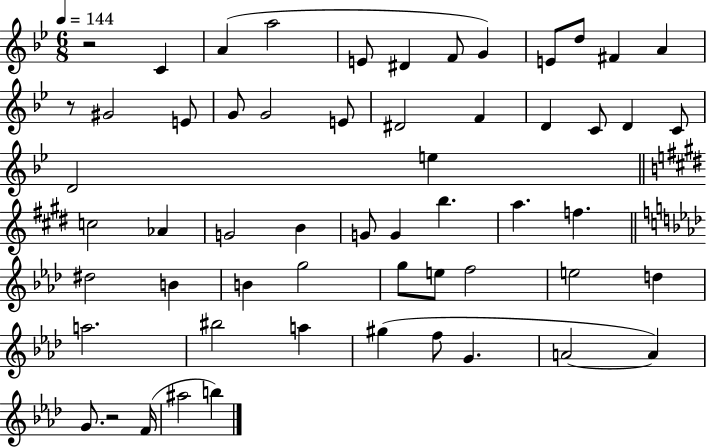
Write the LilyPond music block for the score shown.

{
  \clef treble
  \numericTimeSignature
  \time 6/8
  \key bes \major
  \tempo 4 = 144
  r2 c'4 | a'4( a''2 | e'8 dis'4 f'8 g'4) | e'8 d''8 fis'4 a'4 | \break r8 gis'2 e'8 | g'8 g'2 e'8 | dis'2 f'4 | d'4 c'8 d'4 c'8 | \break d'2 e''4 | \bar "||" \break \key e \major c''2 aes'4 | g'2 b'4 | g'8 g'4 b''4. | a''4. f''4. | \break \bar "||" \break \key aes \major dis''2 b'4 | b'4 g''2 | g''8 e''8 f''2 | e''2 d''4 | \break a''2. | bis''2 a''4 | gis''4( f''8 g'4. | a'2~ a'4) | \break g'8. r2 f'16( | ais''2 b''4) | \bar "|."
}